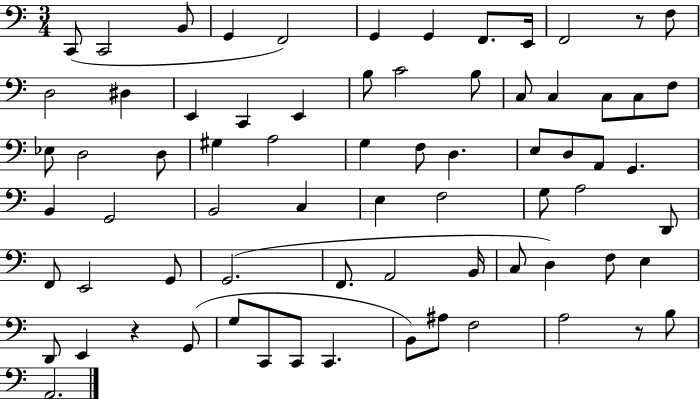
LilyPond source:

{
  \clef bass
  \numericTimeSignature
  \time 3/4
  \key c \major
  c,8( c,2 b,8 | g,4 f,2) | g,4 g,4 f,8. e,16 | f,2 r8 f8 | \break d2 dis4 | e,4 c,4 e,4 | b8 c'2 b8 | c8 c4 c8 c8 f8 | \break ees8 d2 d8 | gis4 a2 | g4 f8 d4. | e8 d8 a,8 g,4. | \break b,4 g,2 | b,2 c4 | e4 f2 | g8 a2 d,8 | \break f,8 e,2 g,8 | g,2.( | f,8. a,2 b,16 | c8 d4) f8 e4 | \break d,8 e,4 r4 g,8( | g8 c,8 c,8 c,4. | b,8) ais8 f2 | a2 r8 b8 | \break a,2. | \bar "|."
}